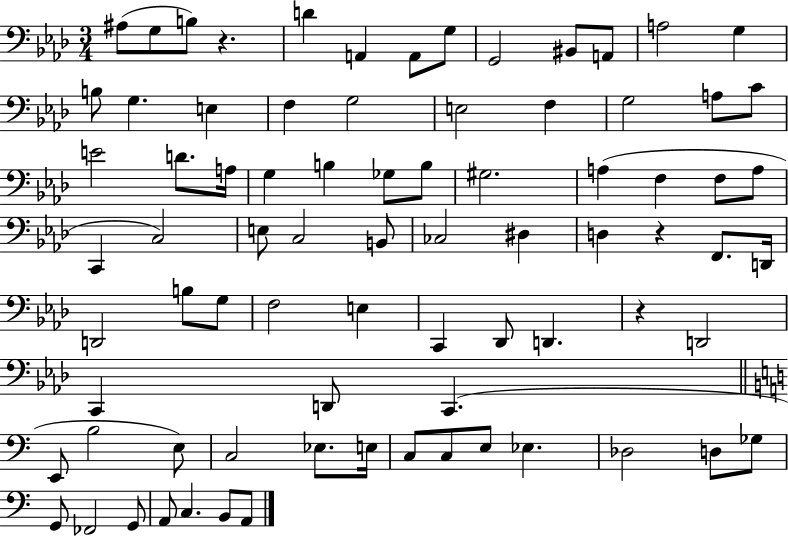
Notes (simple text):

A#3/e G3/e B3/e R/q. D4/q A2/q A2/e G3/e G2/h B#2/e A2/e A3/h G3/q B3/e G3/q. E3/q F3/q G3/h E3/h F3/q G3/h A3/e C4/e E4/h D4/e. A3/s G3/q B3/q Gb3/e B3/e G#3/h. A3/q F3/q F3/e A3/e C2/q C3/h E3/e C3/h B2/e Cb3/h D#3/q D3/q R/q F2/e. D2/s D2/h B3/e G3/e F3/h E3/q C2/q Db2/e D2/q. R/q D2/h C2/q D2/e C2/q. E2/e B3/h E3/e C3/h Eb3/e. E3/s C3/e C3/e E3/e Eb3/q. Db3/h D3/e Gb3/e G2/e Fb2/h G2/e A2/e C3/q. B2/e A2/e